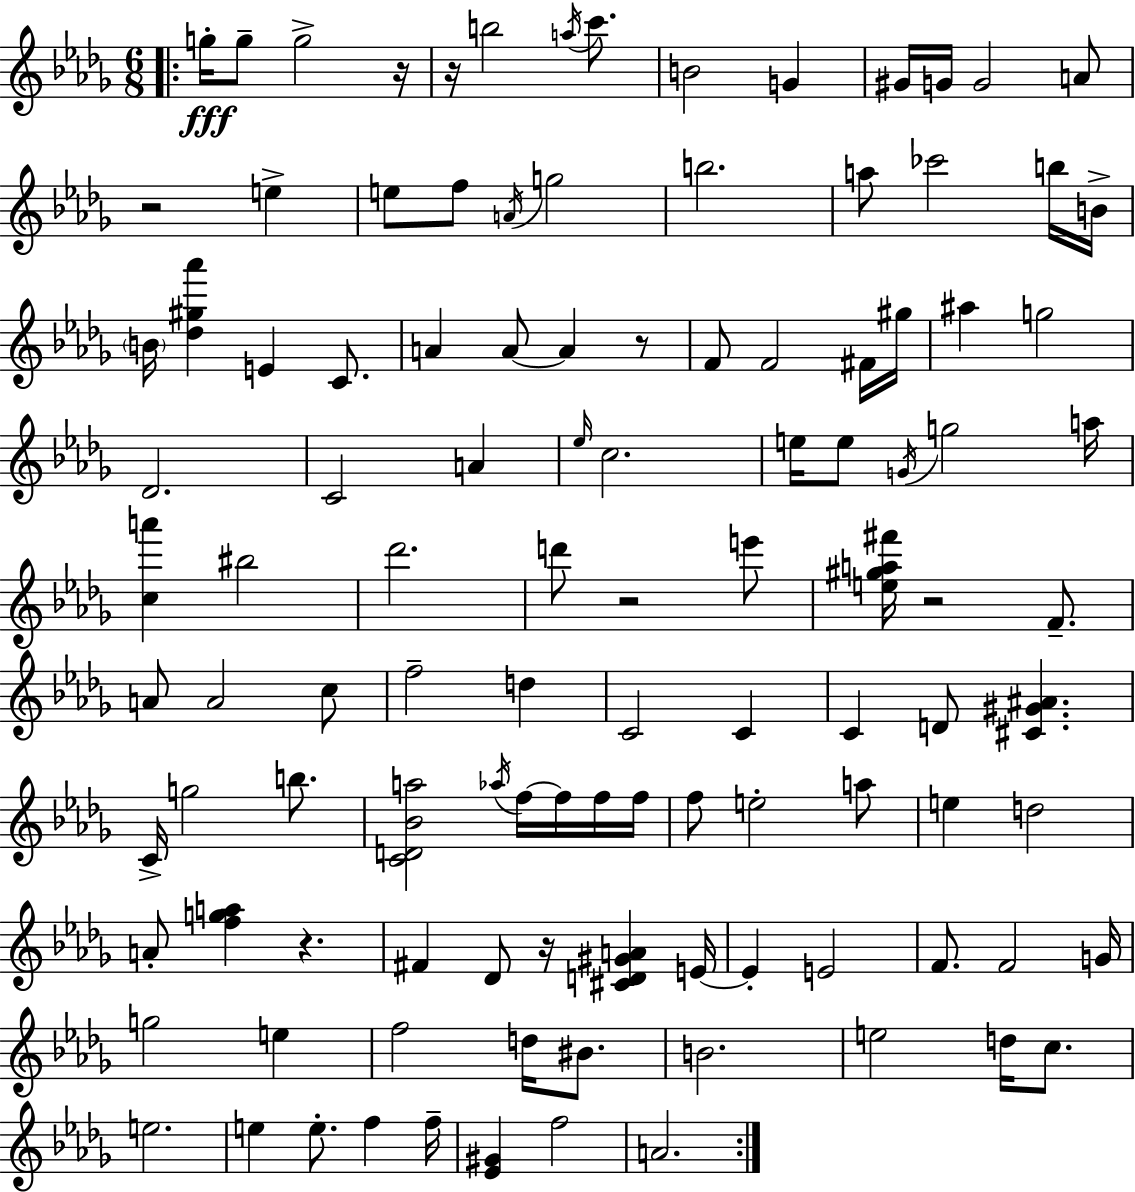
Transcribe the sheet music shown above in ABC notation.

X:1
T:
M:6/8
L:1/8
K:Bbm
|: !fff!.=g/2 !tenuto!=g !accent!=g4 z/2 | z/2 =b4 {/=a/2} c'3/2 | =B4 =G2 | ^G/2 =G/2 =G4 =A |
z4 !accent!=e2 | =e f {/=A/2} =g4 | =b6 | =a _c'4 =b/2 !accent!=B/2 |
=B/2 [d^ga']2 =E2 C3/2 | =A2 =A- =A2 z | F F4 ^F/2 ^g/2 | ^a2 =g4 |
D6 | C4 =A2 | {e/2} c6 | =e/2 =e {/=G/2} =g4 =a/2 |
[c=a']2 ^b4 | d'6 | =d' z4 =e' | [=e^g=a^f']/2 z4 !tenuto!=F3/2 |
=A =A4 c | !tenuto!f4 =d2 | C4 C2 | C2 =D [^C^G^A]3 |
!accent!C/2 =g4 =b3/2 | [C=DB=a]4 {/_a/2} f/2- f/2 f/2 f/2 | f .=e4 =a | =e2 =d4 |
.=A [f=g=a]2 z3 | ^F2 D z/2 [^C=D^G=A]2 =E/2- | .=E2 =E4 | F3/2 F4 =G/2 |
=g4 =e2 | f4 =d/2 ^B3/2 | =B6 | =e4 =d/2 c3/2 |
=e6 | =e2 .=e3/2 f2 !tenuto!f/2 | [E^G]2 f4 | =A6 :|